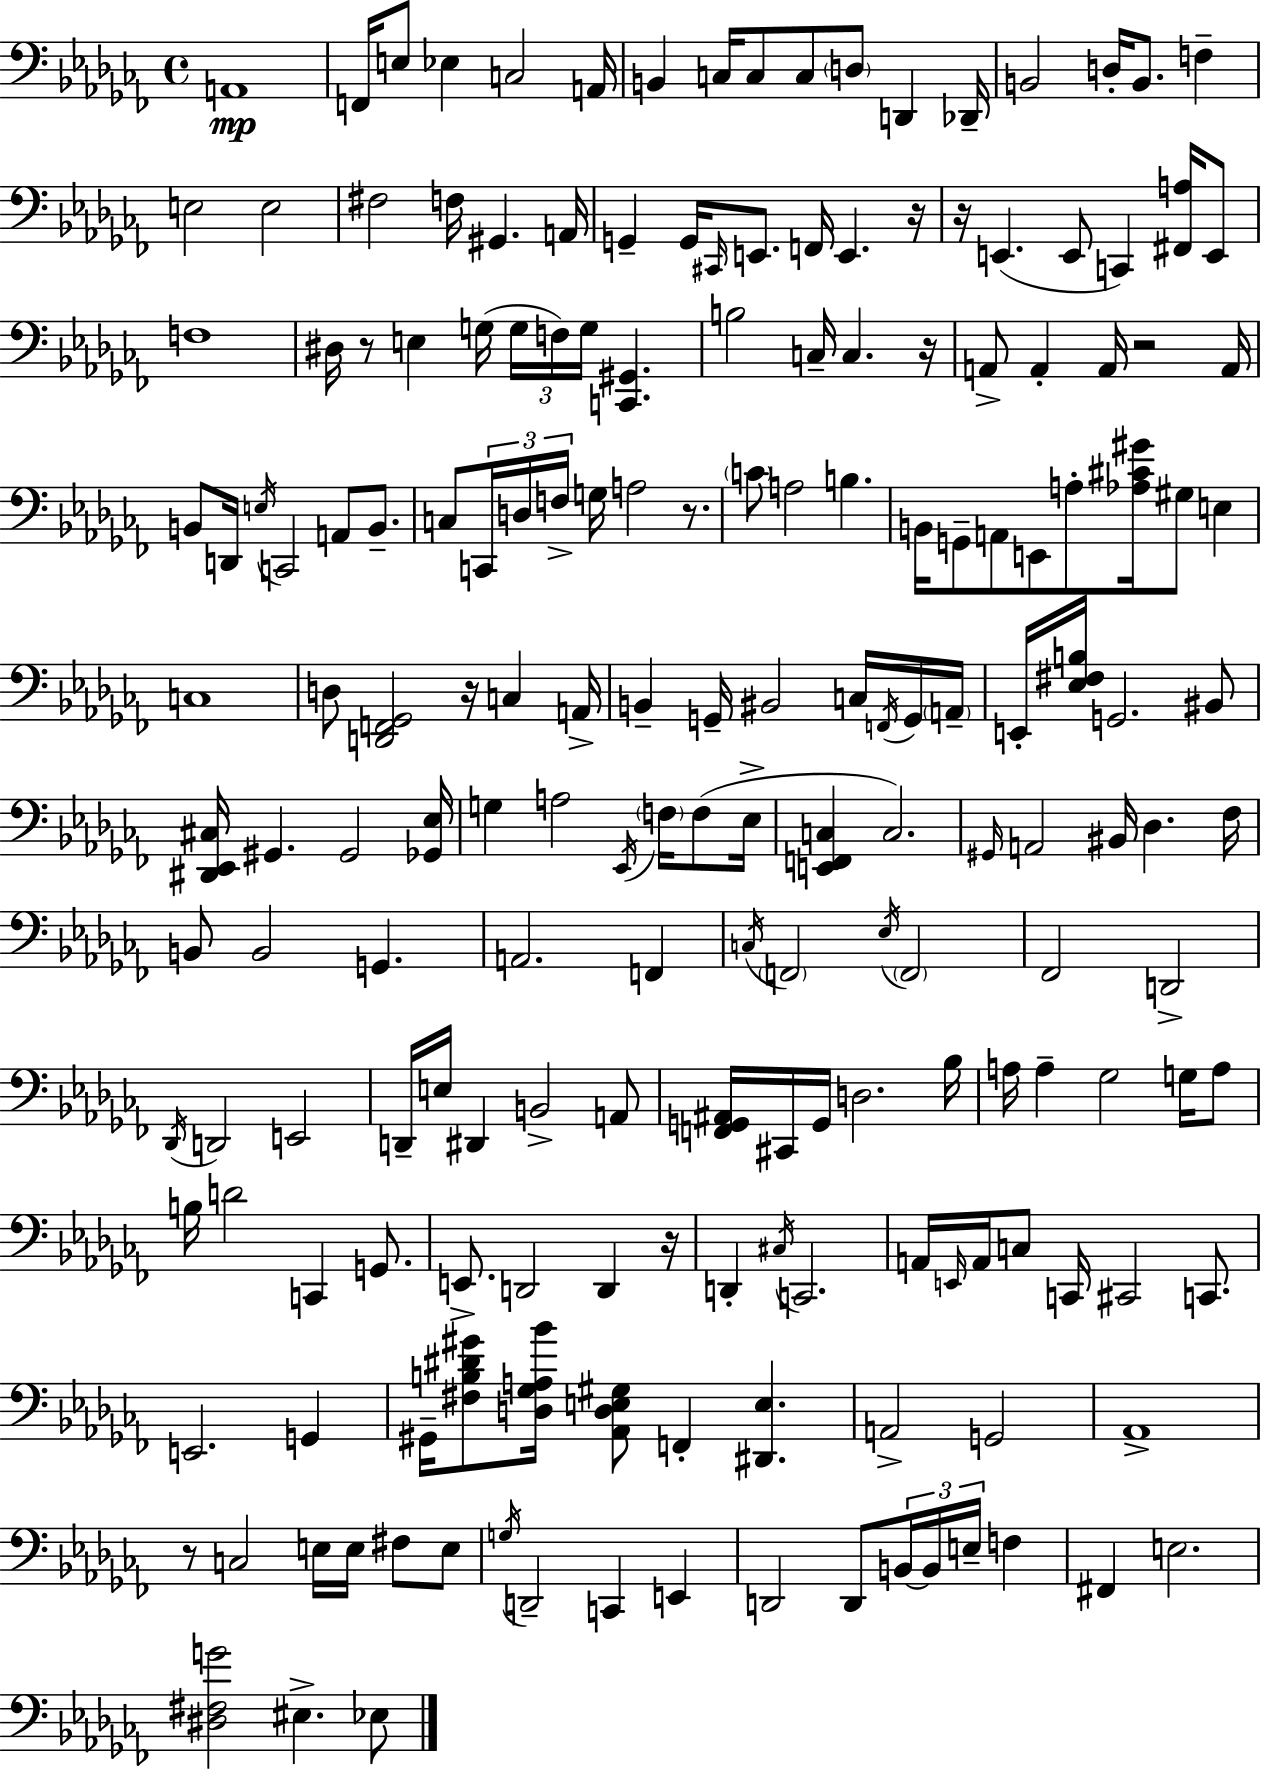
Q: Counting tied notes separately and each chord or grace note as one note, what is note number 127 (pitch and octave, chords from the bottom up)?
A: G2